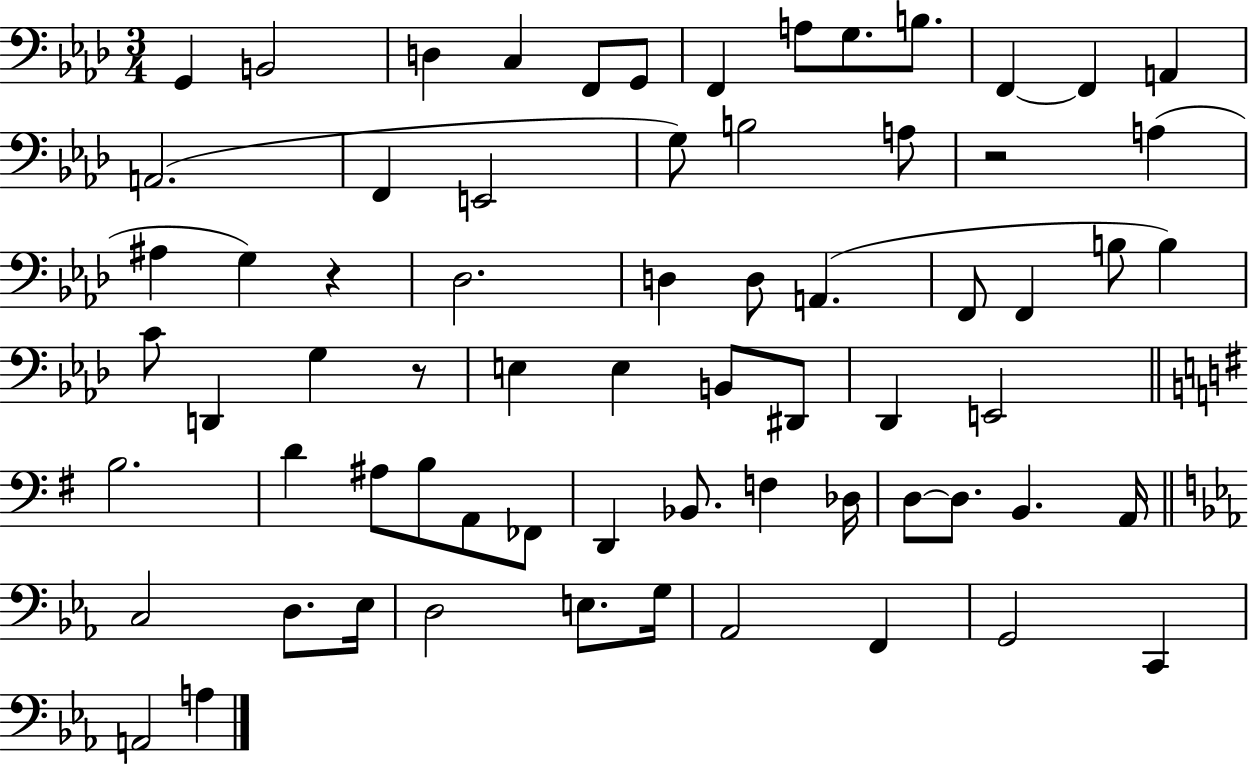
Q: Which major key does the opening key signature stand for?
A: Ab major